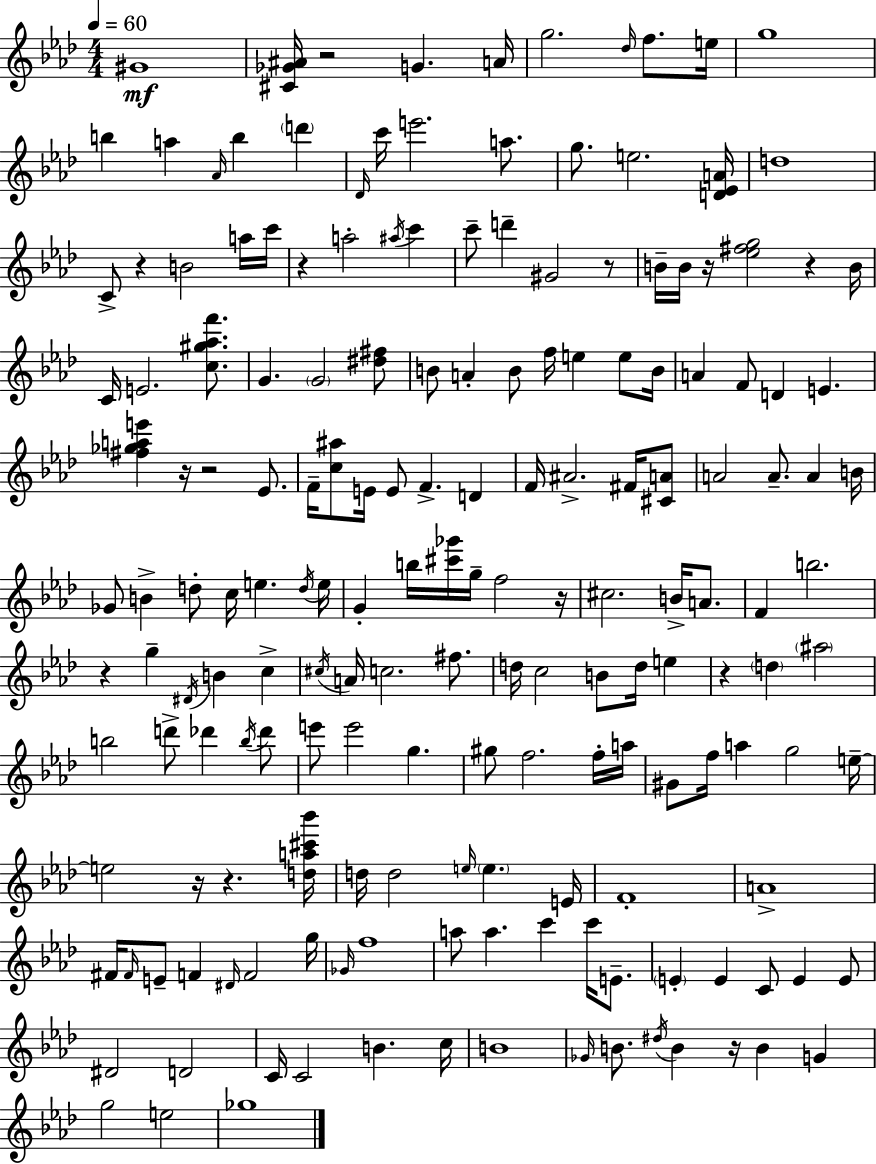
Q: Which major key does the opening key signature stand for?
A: Ab major